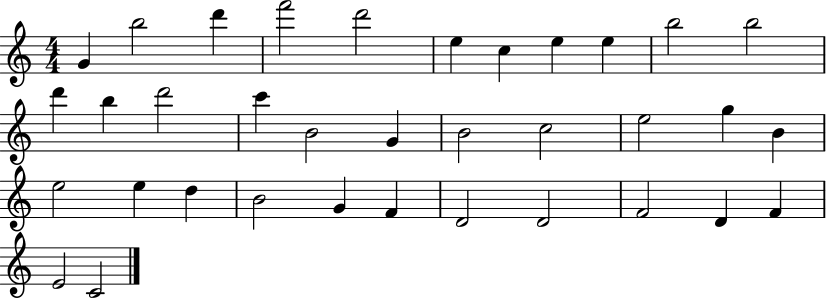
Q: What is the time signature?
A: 4/4